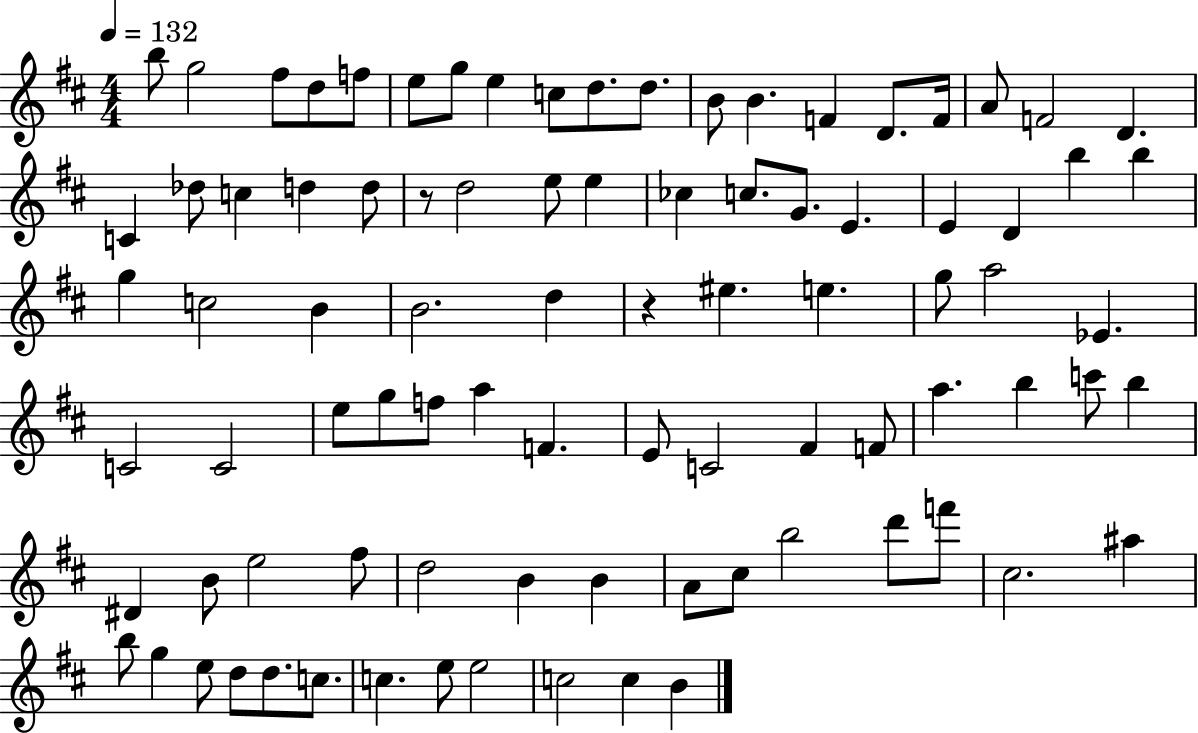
B5/e G5/h F#5/e D5/e F5/e E5/e G5/e E5/q C5/e D5/e. D5/e. B4/e B4/q. F4/q D4/e. F4/s A4/e F4/h D4/q. C4/q Db5/e C5/q D5/q D5/e R/e D5/h E5/e E5/q Cb5/q C5/e. G4/e. E4/q. E4/q D4/q B5/q B5/q G5/q C5/h B4/q B4/h. D5/q R/q E#5/q. E5/q. G5/e A5/h Eb4/q. C4/h C4/h E5/e G5/e F5/e A5/q F4/q. E4/e C4/h F#4/q F4/e A5/q. B5/q C6/e B5/q D#4/q B4/e E5/h F#5/e D5/h B4/q B4/q A4/e C#5/e B5/h D6/e F6/e C#5/h. A#5/q B5/e G5/q E5/e D5/e D5/e. C5/e. C5/q. E5/e E5/h C5/h C5/q B4/q